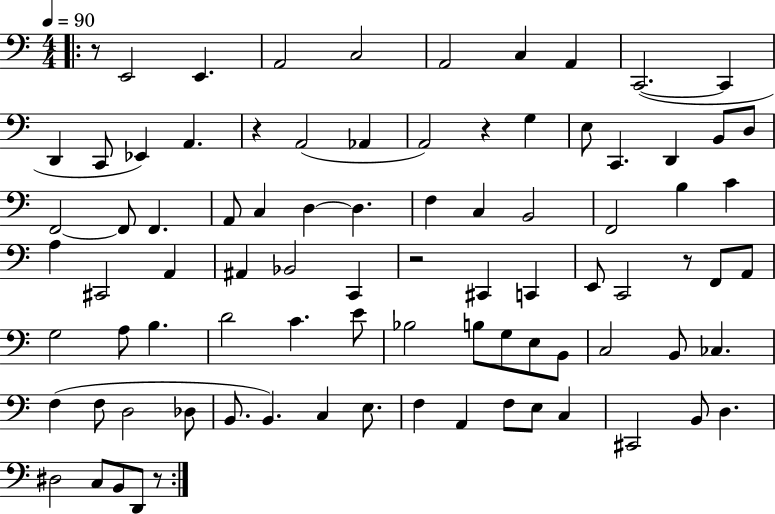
{
  \clef bass
  \numericTimeSignature
  \time 4/4
  \key c \major
  \tempo 4 = 90
  \repeat volta 2 { \bar ".|:" r8 e,2 e,4. | a,2 c2 | a,2 c4 a,4 | c,2.~( c,4 | \break d,4 c,8 ees,4) a,4. | r4 a,2( aes,4 | a,2) r4 g4 | e8 c,4. d,4 b,8 d8 | \break f,2~ f,8 f,4. | a,8 c4 d4~ d4. | f4 c4 b,2 | f,2 b4 c'4 | \break a4 cis,2 a,4 | ais,4 bes,2 c,4 | r2 cis,4 c,4 | e,8 c,2 r8 f,8 a,8 | \break g2 a8 b4. | d'2 c'4. e'8 | bes2 b8 g8 e8 b,8 | c2 b,8 ces4. | \break f4( f8 d2 des8 | b,8. b,4.) c4 e8. | f4 a,4 f8 e8 c4 | cis,2 b,8 d4. | \break dis2 c8 b,8 d,8 r8 | }
}